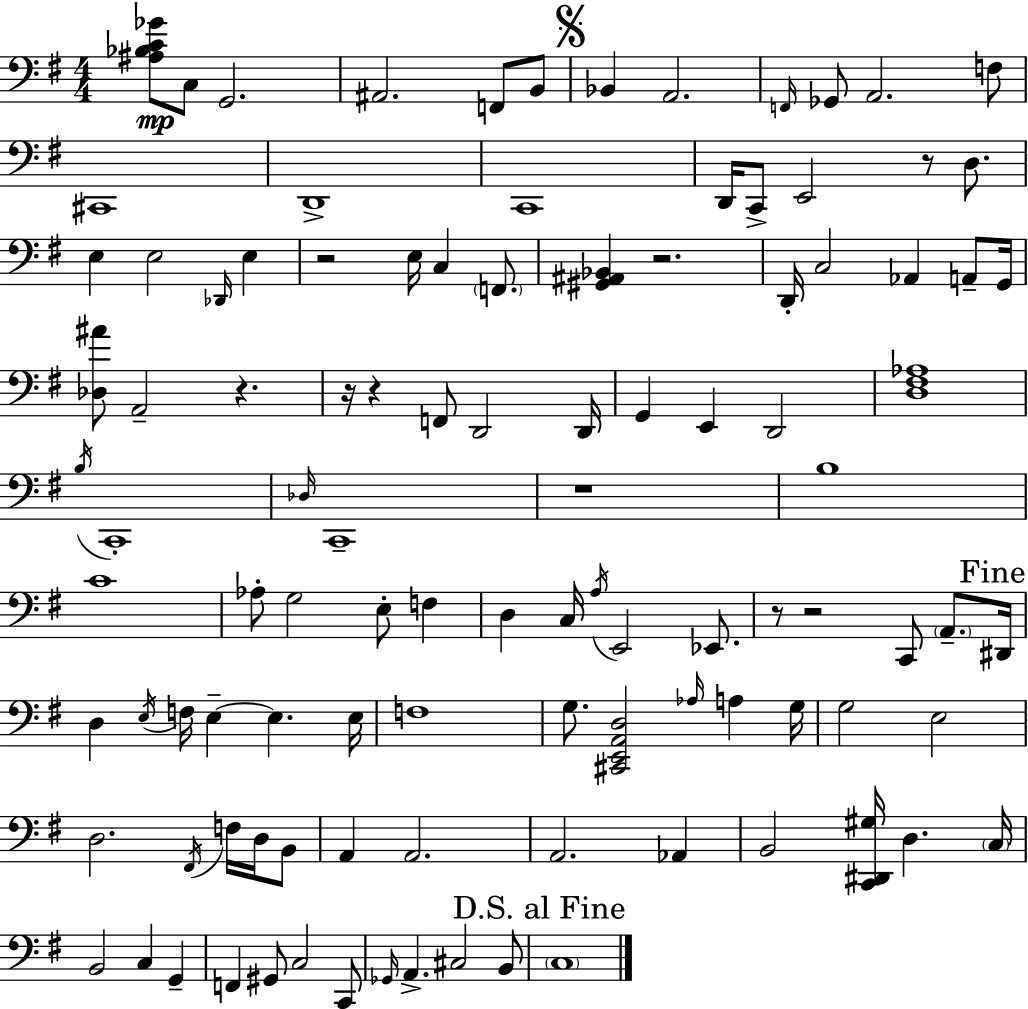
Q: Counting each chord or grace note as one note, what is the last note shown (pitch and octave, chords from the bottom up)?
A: C3